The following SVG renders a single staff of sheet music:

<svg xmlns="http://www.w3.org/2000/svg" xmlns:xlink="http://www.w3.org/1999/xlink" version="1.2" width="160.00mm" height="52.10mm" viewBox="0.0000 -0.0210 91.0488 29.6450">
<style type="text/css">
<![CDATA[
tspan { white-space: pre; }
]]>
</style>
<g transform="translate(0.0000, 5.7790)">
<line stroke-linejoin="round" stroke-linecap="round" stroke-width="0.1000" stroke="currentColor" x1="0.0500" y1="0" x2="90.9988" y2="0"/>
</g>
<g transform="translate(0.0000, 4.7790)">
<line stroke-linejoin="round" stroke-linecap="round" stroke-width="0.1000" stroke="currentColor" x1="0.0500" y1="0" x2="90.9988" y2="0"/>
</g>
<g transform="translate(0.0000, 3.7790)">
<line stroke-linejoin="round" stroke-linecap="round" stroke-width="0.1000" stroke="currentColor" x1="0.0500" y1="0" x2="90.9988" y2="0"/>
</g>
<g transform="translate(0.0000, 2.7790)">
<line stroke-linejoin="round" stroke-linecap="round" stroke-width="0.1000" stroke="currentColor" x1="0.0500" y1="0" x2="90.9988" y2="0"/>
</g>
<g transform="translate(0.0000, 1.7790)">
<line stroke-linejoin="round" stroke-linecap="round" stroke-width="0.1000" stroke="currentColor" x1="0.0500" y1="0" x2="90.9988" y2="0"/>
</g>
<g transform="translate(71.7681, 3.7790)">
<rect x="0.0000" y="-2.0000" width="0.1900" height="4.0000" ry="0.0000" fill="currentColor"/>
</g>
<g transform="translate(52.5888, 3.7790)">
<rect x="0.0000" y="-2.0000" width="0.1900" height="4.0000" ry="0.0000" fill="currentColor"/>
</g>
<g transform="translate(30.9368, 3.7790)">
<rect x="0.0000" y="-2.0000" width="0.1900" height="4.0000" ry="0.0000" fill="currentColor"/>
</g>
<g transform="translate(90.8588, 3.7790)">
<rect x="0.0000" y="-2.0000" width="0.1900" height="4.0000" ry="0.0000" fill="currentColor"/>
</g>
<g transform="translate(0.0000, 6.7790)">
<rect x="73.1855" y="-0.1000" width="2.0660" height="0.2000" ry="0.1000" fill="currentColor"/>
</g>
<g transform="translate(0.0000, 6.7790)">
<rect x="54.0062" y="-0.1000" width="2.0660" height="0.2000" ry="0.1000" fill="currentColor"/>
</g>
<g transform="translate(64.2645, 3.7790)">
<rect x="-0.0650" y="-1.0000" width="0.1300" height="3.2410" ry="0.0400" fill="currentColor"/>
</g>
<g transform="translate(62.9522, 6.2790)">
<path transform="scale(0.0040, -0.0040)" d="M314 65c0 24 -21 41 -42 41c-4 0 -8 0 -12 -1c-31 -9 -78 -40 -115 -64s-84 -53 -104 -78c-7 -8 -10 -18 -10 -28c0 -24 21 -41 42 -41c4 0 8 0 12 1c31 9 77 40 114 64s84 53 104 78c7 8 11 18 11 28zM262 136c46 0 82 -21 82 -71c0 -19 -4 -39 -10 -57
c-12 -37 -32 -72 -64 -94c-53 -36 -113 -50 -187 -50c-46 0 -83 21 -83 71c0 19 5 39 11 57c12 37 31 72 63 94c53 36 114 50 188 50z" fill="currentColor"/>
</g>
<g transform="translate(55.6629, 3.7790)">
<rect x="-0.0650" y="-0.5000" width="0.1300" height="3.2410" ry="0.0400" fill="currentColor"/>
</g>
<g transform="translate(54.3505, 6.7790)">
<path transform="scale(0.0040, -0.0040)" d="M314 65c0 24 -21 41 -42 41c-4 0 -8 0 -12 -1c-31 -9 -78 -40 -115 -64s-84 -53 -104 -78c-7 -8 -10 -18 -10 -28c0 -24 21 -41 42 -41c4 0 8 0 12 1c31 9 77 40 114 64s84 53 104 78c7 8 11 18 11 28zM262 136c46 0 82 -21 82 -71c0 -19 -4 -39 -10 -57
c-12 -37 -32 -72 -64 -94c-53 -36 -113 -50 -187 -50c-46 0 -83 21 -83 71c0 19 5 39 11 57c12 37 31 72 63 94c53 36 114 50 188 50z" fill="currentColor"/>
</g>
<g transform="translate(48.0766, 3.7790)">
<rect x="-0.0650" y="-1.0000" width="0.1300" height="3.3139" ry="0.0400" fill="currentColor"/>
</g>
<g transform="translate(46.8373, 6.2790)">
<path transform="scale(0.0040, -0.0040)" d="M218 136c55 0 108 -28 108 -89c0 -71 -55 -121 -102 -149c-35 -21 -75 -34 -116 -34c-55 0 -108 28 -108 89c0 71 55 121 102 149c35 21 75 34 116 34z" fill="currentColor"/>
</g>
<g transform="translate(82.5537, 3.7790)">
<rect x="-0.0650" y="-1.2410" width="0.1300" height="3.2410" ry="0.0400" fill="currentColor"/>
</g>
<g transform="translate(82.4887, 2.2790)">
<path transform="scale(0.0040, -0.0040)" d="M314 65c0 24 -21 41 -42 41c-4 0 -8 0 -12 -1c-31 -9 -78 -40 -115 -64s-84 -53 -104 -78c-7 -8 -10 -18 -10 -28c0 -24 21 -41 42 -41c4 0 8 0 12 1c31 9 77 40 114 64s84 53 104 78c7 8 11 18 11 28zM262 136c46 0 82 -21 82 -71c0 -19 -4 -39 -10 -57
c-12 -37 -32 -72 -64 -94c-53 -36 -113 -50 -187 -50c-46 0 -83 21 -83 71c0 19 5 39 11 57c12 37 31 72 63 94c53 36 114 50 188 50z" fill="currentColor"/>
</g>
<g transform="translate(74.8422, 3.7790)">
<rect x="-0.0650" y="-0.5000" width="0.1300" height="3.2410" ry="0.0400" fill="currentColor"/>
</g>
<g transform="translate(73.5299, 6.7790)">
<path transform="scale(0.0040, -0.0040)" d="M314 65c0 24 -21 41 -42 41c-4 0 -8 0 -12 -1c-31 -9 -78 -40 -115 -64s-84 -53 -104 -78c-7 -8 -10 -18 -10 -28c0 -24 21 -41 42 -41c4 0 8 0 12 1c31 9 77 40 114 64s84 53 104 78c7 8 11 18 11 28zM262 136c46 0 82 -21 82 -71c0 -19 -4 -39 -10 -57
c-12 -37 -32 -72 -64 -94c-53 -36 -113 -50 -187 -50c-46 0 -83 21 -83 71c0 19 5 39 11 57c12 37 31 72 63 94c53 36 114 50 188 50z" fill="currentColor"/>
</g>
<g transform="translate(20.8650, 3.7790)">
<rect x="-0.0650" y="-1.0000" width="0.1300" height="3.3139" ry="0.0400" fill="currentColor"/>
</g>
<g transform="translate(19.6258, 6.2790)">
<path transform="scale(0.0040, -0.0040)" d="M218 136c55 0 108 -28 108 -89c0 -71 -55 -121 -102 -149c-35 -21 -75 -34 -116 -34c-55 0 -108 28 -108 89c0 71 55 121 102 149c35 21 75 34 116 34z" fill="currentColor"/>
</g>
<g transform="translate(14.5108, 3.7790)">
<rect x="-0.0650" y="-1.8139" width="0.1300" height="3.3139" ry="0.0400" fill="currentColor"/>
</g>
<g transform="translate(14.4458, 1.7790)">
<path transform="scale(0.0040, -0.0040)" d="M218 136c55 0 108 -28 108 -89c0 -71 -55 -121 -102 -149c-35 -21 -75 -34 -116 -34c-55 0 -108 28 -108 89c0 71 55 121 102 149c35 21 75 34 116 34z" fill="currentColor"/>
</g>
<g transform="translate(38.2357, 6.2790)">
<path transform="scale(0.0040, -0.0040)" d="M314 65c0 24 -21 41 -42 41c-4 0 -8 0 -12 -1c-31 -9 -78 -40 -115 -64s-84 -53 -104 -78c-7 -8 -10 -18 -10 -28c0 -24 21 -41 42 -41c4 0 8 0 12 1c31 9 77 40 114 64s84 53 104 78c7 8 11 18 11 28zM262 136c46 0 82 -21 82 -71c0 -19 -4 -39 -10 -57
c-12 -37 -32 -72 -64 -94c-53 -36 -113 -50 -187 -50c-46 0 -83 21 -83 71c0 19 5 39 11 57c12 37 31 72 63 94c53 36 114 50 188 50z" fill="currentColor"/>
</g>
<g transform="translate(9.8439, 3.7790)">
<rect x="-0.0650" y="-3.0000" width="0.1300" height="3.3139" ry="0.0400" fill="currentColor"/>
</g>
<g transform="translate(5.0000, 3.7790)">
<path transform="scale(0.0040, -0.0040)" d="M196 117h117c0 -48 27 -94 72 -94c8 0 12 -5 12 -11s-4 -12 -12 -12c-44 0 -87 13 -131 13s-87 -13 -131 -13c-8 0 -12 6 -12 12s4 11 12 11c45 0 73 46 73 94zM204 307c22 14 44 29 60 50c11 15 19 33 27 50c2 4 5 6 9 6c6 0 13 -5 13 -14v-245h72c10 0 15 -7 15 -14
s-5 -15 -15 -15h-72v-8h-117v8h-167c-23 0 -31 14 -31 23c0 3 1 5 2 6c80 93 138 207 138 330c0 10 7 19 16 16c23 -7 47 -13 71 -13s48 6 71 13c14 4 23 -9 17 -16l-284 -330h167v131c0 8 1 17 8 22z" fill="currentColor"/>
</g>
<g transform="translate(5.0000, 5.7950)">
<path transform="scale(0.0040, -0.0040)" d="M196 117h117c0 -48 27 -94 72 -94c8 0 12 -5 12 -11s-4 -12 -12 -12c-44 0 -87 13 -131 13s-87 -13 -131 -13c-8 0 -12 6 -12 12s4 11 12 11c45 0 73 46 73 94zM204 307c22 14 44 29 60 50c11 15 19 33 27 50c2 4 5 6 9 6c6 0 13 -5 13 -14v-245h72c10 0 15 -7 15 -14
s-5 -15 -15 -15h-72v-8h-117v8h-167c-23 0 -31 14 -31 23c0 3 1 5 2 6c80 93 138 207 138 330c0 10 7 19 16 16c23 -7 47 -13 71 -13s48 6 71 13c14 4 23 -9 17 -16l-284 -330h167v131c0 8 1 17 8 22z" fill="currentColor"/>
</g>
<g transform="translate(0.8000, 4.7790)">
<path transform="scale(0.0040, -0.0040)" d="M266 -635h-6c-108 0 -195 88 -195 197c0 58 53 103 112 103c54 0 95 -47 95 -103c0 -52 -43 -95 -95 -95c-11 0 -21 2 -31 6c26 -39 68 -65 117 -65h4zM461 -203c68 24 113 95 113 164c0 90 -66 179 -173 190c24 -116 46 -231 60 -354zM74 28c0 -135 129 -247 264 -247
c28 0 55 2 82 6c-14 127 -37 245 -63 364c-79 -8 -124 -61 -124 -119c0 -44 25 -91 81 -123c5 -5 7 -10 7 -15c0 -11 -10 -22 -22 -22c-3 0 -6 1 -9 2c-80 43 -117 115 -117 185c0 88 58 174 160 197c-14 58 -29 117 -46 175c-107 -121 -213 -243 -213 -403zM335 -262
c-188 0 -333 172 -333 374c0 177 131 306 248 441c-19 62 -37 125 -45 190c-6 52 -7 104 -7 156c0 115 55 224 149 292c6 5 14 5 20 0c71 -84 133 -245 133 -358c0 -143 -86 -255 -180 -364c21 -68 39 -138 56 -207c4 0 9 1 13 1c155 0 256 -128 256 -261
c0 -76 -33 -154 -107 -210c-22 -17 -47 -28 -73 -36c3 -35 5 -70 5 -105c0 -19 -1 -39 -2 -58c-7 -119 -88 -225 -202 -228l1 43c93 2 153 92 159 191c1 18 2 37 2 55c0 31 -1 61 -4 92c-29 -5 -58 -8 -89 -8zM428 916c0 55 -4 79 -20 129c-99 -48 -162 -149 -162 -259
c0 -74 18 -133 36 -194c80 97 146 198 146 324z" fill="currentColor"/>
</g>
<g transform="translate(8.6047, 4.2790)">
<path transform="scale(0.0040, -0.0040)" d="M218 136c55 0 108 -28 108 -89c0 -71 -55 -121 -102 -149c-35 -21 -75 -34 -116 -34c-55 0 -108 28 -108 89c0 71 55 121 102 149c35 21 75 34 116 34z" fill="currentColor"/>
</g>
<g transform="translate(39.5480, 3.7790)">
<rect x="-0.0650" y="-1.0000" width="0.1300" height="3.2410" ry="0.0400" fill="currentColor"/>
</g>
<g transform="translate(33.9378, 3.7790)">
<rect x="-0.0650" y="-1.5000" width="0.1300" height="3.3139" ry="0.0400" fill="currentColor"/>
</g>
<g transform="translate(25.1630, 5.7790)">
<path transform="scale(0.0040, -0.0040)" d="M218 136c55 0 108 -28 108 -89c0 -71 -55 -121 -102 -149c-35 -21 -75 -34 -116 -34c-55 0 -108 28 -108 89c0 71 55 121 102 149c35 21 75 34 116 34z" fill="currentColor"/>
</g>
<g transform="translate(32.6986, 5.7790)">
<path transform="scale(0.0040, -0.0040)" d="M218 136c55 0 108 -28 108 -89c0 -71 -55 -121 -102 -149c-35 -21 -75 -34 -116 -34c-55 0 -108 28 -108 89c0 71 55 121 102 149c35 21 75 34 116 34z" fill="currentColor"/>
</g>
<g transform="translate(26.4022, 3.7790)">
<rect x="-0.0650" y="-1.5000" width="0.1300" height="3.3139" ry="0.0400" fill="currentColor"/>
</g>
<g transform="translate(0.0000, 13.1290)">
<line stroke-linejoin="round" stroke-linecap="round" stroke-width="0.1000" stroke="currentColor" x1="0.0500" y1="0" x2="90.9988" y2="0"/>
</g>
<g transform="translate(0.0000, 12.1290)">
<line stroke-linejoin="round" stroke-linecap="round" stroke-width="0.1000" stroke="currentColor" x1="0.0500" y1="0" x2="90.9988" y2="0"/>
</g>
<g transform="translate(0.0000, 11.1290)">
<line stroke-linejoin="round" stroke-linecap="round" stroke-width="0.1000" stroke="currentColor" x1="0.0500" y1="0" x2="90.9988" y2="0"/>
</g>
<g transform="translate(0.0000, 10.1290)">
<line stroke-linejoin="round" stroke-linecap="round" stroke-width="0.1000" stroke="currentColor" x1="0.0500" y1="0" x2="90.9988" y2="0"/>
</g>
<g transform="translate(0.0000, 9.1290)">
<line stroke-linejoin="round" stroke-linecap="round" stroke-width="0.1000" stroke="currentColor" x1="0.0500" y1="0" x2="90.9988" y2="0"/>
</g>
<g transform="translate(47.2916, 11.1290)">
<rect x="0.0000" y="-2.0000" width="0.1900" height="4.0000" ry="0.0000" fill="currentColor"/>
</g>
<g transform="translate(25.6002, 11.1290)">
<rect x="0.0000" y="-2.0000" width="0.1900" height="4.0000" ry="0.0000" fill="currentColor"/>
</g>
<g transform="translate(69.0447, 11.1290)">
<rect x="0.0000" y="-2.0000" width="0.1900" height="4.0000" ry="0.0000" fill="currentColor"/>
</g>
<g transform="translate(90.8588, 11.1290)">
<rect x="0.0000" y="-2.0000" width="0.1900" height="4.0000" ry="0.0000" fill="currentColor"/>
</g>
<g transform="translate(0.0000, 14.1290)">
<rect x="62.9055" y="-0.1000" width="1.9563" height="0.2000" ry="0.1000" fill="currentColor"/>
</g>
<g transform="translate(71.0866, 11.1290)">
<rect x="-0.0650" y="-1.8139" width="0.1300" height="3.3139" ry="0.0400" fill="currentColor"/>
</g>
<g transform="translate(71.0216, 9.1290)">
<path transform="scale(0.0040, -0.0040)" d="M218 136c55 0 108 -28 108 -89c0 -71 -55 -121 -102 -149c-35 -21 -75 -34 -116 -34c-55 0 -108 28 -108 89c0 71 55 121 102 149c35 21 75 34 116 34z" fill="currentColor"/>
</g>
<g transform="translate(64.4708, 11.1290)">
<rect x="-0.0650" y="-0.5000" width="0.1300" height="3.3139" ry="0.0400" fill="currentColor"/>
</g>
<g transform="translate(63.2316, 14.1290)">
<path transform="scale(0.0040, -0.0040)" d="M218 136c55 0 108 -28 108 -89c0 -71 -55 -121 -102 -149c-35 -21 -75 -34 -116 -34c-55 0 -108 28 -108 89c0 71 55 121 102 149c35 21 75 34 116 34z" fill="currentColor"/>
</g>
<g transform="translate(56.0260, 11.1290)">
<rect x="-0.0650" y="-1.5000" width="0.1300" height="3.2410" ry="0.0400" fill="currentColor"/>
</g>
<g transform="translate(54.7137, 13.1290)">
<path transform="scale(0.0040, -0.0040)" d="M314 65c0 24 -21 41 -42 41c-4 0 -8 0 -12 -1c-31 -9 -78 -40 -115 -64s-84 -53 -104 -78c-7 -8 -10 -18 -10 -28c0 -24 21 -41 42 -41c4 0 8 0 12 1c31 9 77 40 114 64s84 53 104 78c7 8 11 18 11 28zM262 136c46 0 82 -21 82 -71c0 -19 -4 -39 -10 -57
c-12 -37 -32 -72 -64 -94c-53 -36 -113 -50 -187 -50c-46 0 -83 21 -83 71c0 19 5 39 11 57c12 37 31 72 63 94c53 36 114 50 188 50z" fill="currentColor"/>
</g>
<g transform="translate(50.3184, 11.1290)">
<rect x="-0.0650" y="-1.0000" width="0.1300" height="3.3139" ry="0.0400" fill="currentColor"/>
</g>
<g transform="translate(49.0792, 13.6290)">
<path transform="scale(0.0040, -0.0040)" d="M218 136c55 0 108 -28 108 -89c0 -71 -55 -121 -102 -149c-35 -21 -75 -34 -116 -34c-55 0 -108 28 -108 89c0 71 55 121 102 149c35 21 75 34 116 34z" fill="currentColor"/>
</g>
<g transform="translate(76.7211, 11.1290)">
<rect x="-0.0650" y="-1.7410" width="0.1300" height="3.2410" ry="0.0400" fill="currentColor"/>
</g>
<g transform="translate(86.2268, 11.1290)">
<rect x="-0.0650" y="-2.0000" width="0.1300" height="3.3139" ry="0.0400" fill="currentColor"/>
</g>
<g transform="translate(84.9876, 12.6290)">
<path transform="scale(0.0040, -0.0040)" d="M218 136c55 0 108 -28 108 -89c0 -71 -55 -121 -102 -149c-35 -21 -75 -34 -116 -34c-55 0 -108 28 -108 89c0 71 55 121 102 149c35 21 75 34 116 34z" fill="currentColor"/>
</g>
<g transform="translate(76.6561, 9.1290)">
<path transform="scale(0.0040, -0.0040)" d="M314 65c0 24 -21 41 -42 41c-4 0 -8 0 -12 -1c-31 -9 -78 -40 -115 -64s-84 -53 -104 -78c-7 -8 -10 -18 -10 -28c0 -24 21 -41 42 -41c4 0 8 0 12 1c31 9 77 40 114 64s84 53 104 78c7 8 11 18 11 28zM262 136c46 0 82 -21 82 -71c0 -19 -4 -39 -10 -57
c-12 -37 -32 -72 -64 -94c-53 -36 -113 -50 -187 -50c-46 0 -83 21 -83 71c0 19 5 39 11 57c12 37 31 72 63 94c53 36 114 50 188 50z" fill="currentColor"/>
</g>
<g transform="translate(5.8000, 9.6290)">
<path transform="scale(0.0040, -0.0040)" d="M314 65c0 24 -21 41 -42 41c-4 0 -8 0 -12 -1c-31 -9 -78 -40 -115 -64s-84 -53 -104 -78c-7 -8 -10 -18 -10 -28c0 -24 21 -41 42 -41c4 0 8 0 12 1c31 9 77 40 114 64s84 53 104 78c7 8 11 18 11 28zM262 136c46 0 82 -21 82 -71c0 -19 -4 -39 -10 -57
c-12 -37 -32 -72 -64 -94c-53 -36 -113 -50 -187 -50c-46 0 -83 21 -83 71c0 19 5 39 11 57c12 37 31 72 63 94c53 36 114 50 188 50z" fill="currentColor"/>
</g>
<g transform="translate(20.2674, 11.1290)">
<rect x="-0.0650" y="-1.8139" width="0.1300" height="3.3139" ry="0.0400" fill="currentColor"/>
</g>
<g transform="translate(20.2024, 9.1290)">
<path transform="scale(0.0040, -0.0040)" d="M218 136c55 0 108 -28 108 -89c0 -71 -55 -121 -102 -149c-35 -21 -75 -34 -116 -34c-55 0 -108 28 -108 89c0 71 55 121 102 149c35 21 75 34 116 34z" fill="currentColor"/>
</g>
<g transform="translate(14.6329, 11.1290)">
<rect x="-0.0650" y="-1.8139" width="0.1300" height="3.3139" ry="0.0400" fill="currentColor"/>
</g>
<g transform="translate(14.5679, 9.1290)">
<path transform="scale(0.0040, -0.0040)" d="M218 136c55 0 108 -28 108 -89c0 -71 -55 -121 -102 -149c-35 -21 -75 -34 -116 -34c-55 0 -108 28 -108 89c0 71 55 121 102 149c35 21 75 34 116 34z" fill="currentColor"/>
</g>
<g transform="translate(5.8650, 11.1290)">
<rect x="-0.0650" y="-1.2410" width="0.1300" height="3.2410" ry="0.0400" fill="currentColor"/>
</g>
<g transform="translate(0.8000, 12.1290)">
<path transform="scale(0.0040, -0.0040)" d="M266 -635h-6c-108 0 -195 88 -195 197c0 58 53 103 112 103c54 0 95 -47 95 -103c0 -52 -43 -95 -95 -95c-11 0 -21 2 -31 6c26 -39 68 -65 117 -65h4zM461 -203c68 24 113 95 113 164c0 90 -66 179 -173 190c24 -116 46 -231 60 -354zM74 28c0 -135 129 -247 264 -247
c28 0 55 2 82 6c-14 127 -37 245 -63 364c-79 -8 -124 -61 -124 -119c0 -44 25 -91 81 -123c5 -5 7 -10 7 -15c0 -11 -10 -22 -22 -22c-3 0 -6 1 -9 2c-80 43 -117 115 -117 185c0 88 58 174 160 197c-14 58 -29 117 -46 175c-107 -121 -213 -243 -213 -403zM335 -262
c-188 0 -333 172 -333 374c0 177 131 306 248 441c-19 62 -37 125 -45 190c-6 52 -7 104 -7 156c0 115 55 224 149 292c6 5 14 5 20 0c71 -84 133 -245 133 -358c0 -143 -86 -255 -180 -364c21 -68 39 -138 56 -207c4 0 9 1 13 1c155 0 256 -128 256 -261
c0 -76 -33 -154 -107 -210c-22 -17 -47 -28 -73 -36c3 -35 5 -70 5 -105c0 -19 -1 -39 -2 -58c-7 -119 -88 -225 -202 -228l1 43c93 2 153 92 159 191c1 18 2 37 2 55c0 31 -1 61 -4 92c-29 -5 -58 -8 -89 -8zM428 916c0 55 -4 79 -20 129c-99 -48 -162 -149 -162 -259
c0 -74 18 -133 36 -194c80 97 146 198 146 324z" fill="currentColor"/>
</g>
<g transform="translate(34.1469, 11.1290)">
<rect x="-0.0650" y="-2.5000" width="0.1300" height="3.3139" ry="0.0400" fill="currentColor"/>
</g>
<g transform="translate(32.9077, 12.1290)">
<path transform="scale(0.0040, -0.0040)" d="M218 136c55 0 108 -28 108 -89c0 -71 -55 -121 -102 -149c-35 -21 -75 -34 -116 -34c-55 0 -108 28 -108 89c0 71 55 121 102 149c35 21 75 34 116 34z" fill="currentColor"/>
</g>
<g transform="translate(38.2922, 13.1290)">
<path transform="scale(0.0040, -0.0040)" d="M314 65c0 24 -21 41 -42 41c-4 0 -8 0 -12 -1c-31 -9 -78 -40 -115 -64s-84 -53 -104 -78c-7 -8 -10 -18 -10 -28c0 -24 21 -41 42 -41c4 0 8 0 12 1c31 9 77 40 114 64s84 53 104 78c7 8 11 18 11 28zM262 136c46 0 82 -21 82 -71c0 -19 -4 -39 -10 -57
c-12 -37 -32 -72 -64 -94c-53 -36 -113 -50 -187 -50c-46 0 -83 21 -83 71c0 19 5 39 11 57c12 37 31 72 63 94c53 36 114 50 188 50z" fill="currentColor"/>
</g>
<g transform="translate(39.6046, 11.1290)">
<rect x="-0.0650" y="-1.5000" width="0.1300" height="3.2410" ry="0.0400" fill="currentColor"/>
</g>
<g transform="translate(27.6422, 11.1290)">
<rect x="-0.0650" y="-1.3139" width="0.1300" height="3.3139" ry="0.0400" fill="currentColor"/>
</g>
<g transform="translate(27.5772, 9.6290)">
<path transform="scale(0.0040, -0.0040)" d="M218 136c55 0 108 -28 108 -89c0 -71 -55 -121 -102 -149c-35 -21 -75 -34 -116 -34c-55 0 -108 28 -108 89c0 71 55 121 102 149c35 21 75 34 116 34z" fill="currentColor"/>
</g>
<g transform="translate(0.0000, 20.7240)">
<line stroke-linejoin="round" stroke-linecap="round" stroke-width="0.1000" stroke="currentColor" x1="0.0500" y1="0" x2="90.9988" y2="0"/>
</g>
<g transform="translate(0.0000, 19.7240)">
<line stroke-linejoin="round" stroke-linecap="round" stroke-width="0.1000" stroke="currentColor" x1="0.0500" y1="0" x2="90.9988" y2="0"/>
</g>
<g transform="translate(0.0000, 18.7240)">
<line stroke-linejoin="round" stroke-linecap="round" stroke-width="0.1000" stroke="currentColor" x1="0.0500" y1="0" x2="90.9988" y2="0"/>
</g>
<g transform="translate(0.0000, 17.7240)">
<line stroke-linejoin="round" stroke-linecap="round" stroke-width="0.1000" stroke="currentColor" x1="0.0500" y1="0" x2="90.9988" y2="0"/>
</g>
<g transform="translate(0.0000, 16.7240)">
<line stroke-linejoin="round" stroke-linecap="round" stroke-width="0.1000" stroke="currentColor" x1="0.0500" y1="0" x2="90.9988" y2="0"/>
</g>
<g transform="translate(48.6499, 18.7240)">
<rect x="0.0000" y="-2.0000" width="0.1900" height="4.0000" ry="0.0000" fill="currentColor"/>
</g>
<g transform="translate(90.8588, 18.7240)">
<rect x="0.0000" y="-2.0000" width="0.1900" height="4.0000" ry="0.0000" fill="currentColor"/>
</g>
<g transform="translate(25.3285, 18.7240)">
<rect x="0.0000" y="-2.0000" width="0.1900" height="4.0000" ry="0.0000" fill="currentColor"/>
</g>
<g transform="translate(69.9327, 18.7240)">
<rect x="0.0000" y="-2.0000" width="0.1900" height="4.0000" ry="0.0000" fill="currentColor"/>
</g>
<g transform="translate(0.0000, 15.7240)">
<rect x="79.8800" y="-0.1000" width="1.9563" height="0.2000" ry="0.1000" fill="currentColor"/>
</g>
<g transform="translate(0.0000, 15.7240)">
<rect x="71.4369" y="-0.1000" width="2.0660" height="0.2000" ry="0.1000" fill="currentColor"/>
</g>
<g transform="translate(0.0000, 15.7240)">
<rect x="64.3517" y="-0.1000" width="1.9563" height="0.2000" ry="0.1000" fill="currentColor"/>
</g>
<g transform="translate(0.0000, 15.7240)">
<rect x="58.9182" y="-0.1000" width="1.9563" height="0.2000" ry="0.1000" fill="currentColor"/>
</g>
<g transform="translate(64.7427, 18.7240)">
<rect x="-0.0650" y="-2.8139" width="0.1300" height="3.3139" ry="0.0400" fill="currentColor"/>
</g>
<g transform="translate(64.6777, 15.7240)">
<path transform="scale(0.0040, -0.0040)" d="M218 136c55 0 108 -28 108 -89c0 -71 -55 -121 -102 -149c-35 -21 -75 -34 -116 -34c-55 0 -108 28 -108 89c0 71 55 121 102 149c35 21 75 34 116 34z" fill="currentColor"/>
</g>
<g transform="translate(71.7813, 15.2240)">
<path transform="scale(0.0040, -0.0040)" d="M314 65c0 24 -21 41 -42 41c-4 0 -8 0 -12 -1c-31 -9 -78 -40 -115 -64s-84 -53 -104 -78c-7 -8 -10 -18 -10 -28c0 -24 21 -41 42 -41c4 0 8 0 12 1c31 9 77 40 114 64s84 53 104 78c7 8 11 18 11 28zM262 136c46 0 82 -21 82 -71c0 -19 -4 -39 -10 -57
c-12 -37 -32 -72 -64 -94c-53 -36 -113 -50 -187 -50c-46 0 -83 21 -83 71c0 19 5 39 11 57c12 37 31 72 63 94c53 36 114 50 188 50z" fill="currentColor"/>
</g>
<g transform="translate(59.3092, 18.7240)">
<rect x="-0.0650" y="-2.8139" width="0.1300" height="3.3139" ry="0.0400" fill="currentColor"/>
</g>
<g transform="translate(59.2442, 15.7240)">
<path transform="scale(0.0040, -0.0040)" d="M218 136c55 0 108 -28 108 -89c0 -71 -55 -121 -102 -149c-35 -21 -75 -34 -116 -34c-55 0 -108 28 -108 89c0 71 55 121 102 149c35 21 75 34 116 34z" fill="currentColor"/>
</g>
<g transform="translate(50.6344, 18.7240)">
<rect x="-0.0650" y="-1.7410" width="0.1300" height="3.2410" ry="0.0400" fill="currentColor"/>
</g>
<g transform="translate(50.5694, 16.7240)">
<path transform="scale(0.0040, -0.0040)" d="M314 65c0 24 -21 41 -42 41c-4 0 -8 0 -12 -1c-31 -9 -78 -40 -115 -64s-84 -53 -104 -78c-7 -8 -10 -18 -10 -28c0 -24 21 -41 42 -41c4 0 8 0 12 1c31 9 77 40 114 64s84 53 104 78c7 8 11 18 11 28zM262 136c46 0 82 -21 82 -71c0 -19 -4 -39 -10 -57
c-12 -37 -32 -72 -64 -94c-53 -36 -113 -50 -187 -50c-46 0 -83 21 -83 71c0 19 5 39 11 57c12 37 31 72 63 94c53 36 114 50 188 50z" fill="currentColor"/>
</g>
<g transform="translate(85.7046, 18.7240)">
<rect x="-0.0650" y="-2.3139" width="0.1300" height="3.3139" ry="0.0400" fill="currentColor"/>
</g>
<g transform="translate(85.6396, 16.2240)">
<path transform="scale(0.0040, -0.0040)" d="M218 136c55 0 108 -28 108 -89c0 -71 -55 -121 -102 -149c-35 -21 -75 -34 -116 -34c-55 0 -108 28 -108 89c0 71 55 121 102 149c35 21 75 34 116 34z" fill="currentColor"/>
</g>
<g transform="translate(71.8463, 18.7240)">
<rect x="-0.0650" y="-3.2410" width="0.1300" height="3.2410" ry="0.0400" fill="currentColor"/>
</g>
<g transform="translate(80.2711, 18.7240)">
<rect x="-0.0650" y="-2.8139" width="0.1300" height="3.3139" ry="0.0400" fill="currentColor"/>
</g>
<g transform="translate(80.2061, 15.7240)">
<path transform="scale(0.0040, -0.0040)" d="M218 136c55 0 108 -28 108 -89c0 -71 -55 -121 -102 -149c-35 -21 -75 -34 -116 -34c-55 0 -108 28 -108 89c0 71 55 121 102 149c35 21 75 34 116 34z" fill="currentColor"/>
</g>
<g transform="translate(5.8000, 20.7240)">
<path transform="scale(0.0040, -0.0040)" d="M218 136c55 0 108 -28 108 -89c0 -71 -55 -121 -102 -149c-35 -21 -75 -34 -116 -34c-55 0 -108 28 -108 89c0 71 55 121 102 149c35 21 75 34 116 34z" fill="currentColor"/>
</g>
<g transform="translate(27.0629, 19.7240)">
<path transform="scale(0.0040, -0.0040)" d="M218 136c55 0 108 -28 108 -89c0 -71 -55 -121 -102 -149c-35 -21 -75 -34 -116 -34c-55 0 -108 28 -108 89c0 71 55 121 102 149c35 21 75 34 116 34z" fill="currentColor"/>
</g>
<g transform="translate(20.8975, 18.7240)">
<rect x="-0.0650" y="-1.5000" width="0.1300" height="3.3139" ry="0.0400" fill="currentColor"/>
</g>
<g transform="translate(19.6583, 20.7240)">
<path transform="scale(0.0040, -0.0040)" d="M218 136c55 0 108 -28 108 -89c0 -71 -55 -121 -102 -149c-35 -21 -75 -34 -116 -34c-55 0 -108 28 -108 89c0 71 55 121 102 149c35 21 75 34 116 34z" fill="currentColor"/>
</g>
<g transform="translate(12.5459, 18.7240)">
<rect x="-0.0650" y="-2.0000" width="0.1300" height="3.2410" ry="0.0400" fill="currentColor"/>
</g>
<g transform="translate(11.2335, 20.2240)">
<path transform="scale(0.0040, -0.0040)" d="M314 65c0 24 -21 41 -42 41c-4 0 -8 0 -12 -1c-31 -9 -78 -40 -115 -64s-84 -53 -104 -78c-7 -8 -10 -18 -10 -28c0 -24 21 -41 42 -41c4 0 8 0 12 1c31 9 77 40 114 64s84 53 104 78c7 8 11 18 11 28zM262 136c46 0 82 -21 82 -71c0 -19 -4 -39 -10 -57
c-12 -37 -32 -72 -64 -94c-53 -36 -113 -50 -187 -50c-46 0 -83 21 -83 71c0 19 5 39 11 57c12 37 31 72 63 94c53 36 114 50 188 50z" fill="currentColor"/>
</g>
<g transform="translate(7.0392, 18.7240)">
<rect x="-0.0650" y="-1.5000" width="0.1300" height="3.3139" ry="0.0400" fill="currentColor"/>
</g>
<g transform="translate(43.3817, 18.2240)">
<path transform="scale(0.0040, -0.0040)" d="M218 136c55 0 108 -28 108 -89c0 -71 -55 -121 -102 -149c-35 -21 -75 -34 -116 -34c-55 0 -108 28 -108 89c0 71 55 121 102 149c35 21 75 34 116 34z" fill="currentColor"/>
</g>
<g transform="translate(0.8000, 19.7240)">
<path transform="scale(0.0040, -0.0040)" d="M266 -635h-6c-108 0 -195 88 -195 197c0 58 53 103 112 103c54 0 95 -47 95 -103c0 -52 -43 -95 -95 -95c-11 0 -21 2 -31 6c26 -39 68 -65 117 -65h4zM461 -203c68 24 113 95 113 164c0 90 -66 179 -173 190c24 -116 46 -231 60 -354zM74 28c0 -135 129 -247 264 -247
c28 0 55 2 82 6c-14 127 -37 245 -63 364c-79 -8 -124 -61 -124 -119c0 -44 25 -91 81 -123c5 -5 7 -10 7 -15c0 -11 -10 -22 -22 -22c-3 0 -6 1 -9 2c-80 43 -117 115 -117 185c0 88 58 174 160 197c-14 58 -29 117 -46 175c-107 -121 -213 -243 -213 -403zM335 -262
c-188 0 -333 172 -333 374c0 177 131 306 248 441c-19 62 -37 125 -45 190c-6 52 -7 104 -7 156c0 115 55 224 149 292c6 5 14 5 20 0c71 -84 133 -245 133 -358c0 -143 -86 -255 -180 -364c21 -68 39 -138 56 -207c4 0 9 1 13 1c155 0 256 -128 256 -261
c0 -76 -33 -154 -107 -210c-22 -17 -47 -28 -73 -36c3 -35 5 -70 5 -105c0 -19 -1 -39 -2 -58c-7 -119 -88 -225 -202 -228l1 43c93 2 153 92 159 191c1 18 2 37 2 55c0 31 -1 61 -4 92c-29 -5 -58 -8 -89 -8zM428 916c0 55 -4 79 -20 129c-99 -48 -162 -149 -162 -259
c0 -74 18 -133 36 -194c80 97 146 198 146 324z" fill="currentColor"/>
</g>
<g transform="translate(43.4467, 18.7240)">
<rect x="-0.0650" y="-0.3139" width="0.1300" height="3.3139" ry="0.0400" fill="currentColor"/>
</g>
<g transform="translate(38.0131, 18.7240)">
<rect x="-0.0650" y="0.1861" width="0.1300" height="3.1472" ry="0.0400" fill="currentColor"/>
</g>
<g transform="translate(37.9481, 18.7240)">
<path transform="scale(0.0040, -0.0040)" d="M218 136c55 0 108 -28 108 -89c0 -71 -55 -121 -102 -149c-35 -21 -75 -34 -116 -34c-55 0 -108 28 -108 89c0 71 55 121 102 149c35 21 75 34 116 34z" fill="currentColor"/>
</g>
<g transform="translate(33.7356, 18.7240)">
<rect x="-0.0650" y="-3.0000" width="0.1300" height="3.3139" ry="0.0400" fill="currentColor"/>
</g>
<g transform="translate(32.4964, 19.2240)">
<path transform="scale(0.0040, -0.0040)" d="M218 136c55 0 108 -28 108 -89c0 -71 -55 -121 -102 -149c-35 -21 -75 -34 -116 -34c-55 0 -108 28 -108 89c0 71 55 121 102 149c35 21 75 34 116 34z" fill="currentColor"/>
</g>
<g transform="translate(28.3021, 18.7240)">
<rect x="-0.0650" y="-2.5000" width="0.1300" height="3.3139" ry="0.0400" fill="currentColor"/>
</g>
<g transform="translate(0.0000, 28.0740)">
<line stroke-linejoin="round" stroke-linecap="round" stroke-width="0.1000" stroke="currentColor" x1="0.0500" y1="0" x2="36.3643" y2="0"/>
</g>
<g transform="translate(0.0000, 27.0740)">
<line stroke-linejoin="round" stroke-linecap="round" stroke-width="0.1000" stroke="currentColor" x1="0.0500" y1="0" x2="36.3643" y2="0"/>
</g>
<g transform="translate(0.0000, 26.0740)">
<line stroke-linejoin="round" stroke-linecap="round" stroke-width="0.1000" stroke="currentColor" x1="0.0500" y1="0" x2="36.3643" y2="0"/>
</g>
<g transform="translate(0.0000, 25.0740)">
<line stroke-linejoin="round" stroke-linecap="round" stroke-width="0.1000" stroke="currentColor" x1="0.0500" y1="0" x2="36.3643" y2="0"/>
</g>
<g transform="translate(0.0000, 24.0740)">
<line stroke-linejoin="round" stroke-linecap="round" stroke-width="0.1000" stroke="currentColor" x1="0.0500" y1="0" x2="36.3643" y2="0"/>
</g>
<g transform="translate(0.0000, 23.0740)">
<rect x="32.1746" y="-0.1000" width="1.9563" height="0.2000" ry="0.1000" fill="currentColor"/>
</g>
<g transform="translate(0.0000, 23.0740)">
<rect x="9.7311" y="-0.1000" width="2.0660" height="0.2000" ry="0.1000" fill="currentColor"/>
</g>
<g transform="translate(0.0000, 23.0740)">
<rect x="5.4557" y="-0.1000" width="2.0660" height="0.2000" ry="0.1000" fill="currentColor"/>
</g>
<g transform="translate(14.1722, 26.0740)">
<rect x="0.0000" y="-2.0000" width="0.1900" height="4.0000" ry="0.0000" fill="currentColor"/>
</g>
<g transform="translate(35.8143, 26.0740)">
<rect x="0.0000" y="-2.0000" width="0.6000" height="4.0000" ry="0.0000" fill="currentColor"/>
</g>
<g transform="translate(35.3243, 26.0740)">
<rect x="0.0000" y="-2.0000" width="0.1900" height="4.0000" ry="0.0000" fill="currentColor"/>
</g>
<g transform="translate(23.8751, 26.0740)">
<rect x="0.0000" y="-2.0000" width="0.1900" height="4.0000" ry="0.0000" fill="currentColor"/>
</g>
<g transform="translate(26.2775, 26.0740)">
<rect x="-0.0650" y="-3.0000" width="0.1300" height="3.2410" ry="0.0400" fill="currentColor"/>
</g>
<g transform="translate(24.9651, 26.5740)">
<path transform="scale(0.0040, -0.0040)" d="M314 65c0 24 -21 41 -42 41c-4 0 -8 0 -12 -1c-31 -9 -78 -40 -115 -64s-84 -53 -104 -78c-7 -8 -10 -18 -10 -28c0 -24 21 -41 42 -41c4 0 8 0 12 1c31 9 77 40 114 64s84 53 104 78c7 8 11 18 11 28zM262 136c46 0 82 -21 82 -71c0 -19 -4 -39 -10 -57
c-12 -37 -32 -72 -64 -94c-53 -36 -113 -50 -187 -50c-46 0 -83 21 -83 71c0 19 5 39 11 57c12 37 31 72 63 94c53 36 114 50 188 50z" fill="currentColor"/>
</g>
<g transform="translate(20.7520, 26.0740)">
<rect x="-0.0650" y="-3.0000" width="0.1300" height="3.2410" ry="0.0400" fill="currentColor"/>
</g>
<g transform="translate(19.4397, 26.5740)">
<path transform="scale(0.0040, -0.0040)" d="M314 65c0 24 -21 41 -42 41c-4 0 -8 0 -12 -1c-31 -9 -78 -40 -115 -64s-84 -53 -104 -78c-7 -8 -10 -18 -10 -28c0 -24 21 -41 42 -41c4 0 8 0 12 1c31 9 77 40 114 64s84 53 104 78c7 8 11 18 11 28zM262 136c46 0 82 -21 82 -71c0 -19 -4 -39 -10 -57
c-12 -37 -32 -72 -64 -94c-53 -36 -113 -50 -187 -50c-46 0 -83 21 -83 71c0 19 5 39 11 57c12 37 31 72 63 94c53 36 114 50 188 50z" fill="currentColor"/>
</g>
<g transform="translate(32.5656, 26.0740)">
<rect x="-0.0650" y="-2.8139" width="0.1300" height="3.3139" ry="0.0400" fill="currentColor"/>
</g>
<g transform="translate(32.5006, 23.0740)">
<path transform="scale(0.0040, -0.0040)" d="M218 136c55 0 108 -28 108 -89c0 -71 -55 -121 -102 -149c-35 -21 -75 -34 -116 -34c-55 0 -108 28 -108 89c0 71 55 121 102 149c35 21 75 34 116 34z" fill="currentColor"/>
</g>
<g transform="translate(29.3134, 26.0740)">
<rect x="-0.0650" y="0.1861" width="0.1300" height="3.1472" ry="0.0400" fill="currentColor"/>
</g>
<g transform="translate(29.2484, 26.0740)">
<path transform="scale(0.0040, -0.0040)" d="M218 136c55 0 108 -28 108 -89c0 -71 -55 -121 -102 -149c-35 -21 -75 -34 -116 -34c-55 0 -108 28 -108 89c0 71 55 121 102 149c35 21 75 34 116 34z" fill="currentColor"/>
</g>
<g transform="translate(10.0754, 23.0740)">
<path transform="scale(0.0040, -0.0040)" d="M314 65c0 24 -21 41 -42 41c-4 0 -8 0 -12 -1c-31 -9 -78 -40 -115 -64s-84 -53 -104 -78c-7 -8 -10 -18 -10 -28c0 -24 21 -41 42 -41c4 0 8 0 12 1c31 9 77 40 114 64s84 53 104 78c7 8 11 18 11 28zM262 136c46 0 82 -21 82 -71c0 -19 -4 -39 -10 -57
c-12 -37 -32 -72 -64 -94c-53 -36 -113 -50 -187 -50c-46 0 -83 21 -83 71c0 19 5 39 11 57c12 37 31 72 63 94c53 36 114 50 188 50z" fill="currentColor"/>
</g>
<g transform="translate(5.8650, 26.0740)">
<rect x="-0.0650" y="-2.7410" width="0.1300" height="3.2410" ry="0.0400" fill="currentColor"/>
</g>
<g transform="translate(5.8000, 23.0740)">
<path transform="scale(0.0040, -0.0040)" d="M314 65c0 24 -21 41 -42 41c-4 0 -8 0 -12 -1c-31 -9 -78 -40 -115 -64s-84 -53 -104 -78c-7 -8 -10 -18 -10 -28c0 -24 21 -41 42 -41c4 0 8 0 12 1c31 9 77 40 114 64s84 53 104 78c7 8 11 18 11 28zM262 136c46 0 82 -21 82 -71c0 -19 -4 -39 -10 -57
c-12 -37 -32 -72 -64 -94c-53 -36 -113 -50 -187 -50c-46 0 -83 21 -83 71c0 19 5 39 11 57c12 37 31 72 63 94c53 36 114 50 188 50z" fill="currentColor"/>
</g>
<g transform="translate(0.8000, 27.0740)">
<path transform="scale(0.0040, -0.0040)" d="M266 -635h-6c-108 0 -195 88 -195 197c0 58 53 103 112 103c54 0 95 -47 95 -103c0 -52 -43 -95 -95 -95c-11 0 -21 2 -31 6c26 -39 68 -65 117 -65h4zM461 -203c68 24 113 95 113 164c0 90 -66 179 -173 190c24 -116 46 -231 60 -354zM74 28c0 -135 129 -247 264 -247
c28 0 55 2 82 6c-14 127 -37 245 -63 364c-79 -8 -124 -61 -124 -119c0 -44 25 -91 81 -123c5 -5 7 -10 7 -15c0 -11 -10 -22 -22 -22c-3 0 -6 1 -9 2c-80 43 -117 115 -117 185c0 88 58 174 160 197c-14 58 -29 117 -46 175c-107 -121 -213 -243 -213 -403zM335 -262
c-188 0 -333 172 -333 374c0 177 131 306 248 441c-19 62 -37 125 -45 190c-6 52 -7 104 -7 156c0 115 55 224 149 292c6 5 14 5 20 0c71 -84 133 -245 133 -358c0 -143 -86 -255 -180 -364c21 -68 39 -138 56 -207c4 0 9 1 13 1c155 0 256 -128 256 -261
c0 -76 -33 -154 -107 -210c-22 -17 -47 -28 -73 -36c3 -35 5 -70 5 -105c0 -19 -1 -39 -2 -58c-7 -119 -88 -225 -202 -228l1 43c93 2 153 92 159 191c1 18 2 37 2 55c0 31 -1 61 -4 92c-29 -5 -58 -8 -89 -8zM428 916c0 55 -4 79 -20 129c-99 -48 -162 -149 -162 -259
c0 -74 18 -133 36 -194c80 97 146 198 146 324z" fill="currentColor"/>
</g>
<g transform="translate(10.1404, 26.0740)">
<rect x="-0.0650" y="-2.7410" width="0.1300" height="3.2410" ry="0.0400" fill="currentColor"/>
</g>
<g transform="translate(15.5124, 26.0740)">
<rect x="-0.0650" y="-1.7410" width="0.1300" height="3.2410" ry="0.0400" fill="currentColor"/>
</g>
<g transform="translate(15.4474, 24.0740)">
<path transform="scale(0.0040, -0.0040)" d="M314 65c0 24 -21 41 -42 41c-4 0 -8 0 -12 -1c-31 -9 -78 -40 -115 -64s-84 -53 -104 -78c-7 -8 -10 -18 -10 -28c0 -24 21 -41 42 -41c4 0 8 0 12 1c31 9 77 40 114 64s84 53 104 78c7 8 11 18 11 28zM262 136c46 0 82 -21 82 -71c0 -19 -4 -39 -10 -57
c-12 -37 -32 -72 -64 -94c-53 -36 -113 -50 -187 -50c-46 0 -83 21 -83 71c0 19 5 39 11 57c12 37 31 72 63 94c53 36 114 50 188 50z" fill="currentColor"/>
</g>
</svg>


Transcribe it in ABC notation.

X:1
T:
M:4/4
L:1/8
K:C
A2 f2 D2 E2 | E2 D4 D2 | C4 D4 | C4 e4 |
e4 f2 f2 | e2 G2 E4 | D2 E4 C2 | f2 f4 F2 |
E2 F4 E2 | G2 A2 B2 c2 | f4 a2 a2 | b4 a2 g2 |
a4 a4 | f4 A4 | A4 B2 a2 |]